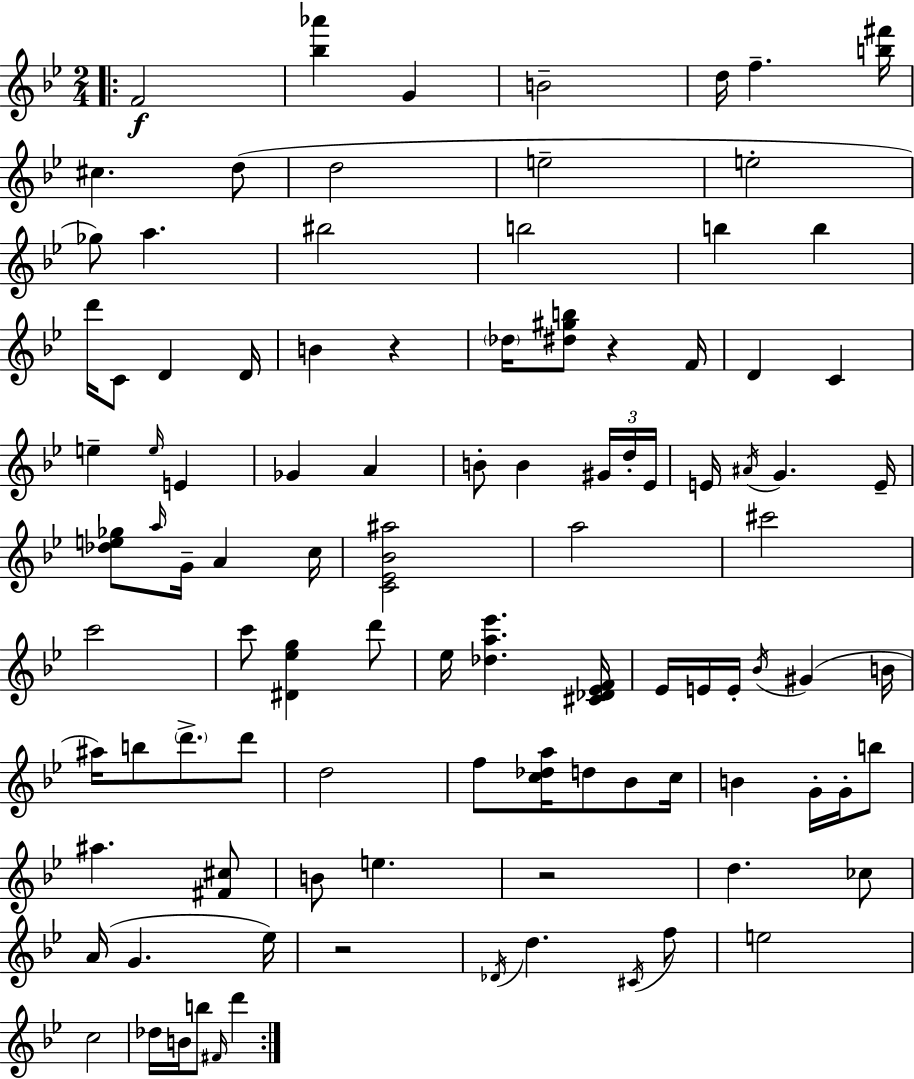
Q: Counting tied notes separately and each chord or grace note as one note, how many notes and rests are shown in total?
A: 101